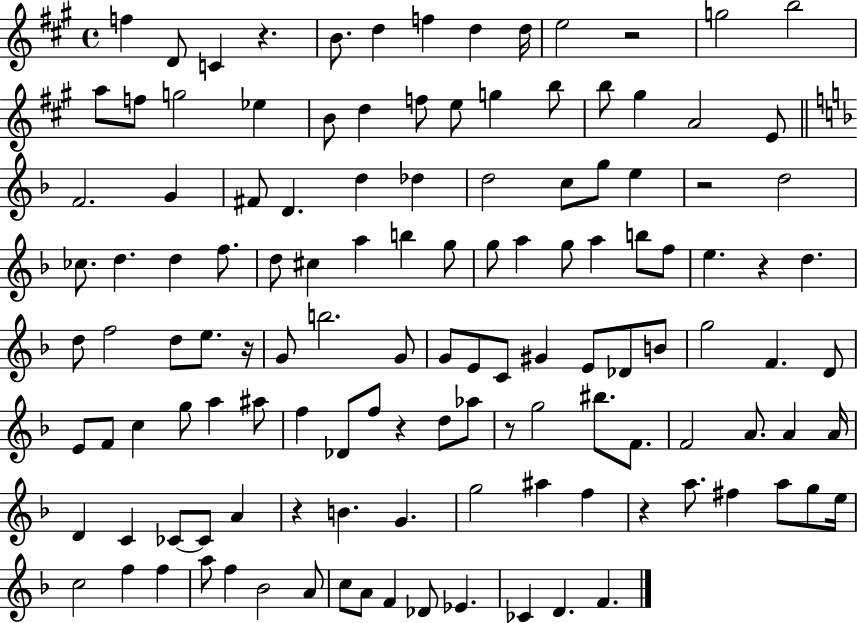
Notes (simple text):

F5/q D4/e C4/q R/q. B4/e. D5/q F5/q D5/q D5/s E5/h R/h G5/h B5/h A5/e F5/e G5/h Eb5/q B4/e D5/q F5/e E5/e G5/q B5/e B5/e G#5/q A4/h E4/e F4/h. G4/q F#4/e D4/q. D5/q Db5/q D5/h C5/e G5/e E5/q R/h D5/h Cb5/e. D5/q. D5/q F5/e. D5/e C#5/q A5/q B5/q G5/e G5/e A5/q G5/e A5/q B5/e F5/e E5/q. R/q D5/q. D5/e F5/h D5/e E5/e. R/s G4/e B5/h. G4/e G4/e E4/e C4/e G#4/q E4/e Db4/e B4/e G5/h F4/q. D4/e E4/e F4/e C5/q G5/e A5/q A#5/e F5/q Db4/e F5/e R/q D5/e Ab5/e R/e G5/h B#5/e. F4/e. F4/h A4/e. A4/q A4/s D4/q C4/q Cb4/e Cb4/e A4/q R/q B4/q. G4/q. G5/h A#5/q F5/q R/q A5/e. F#5/q A5/e G5/e E5/s C5/h F5/q F5/q A5/e F5/q Bb4/h A4/e C5/e A4/e F4/q Db4/e Eb4/q. Cb4/q D4/q. F4/q.